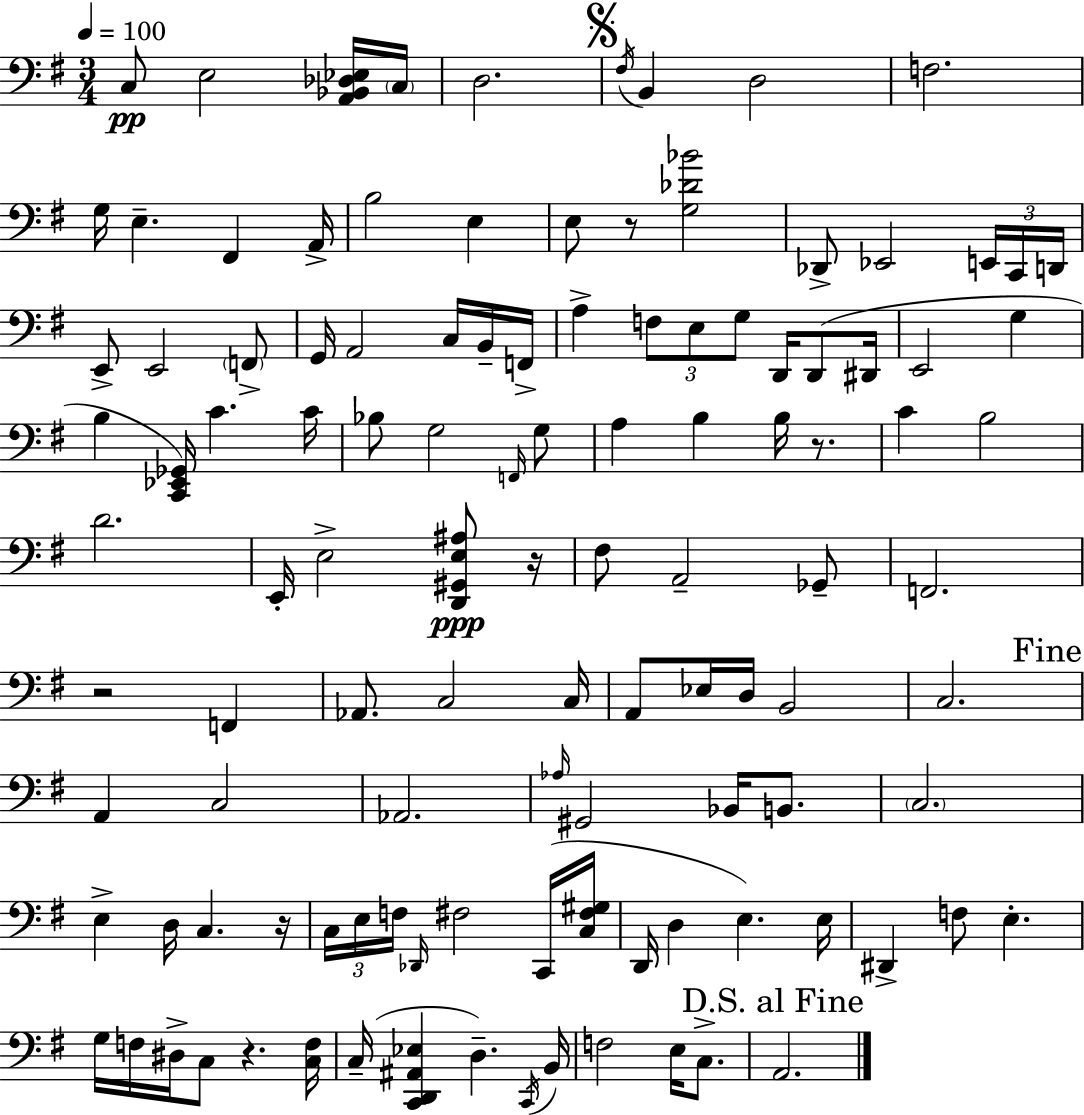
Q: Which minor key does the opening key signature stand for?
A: E minor